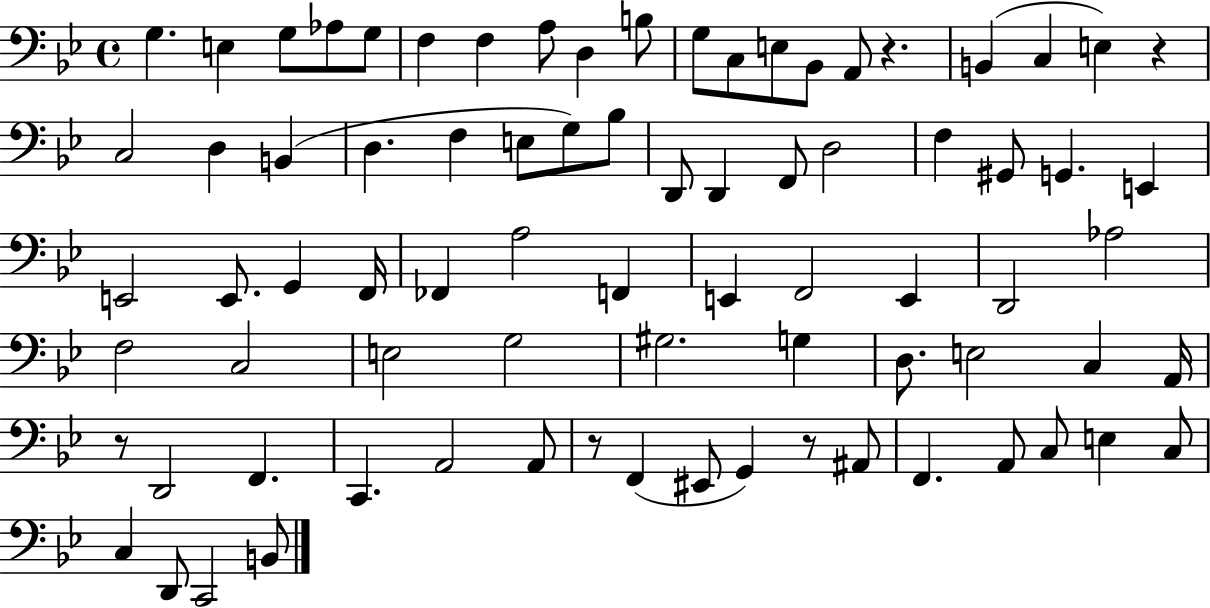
G3/q. E3/q G3/e Ab3/e G3/e F3/q F3/q A3/e D3/q B3/e G3/e C3/e E3/e Bb2/e A2/e R/q. B2/q C3/q E3/q R/q C3/h D3/q B2/q D3/q. F3/q E3/e G3/e Bb3/e D2/e D2/q F2/e D3/h F3/q G#2/e G2/q. E2/q E2/h E2/e. G2/q F2/s Fb2/q A3/h F2/q E2/q F2/h E2/q D2/h Ab3/h F3/h C3/h E3/h G3/h G#3/h. G3/q D3/e. E3/h C3/q A2/s R/e D2/h F2/q. C2/q. A2/h A2/e R/e F2/q E#2/e G2/q R/e A#2/e F2/q. A2/e C3/e E3/q C3/e C3/q D2/e C2/h B2/e